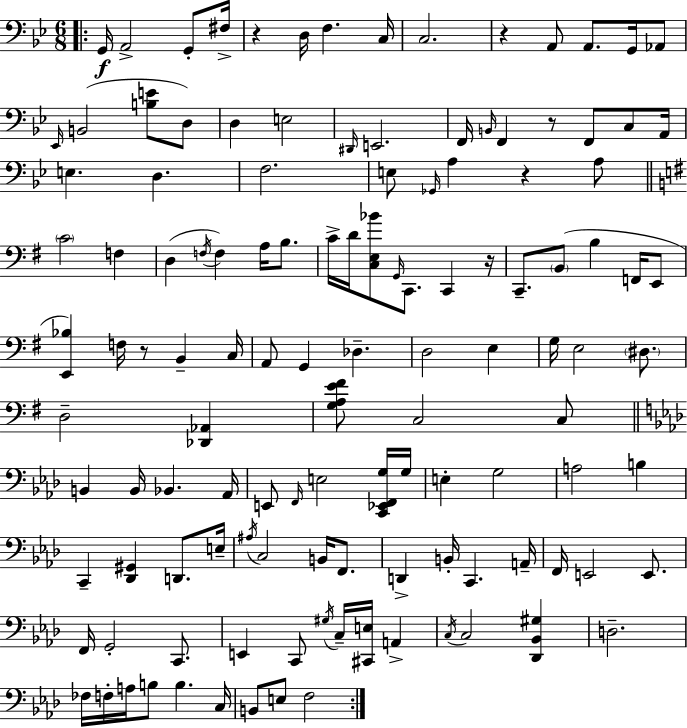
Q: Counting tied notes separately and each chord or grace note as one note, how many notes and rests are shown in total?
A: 124